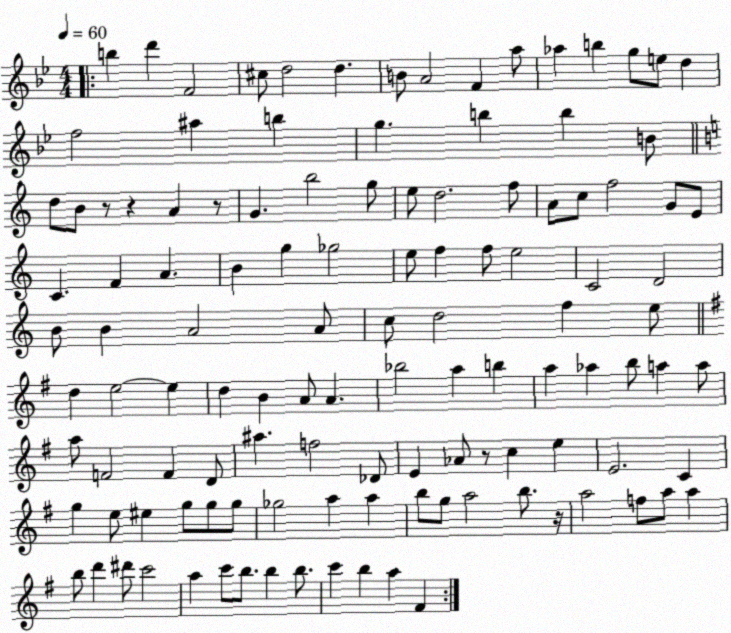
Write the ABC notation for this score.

X:1
T:
M:4/4
L:1/8
Q:1/4=60
K:Bb
|: =b2 d'2 F4 | ^c d4 d3 | =B A4 F2 a | _a2 =b2 g =e d2 |
f4 ^a2 =b2 | g3 =b2 =b2 =B ||
K:C
d B z z2 A2 z | G3 b4 g | e d6 f | A c f4 G E |
C3 F2 A3 | B2 g2 _g4 | e f2 f e4 | C4 D4 |
B B2 A4 A | c d4 f2 e ||
K:G
d2 e4- e2 | d2 B2 A A3 | _b4 a2 =b2 | a2 _a2 b =a2 =a |
a =F4 =F2 D | ^a3 =f4 _D | E2 _A z c2 e2 | E6 C2 |
g2 e ^e2 g g g | _g4 a2 a2 | b g a4 b3/2 z/2 | a4 =f a a2 |
b d'2 ^d' c'4 | a2 c' b3/2 b2 b3/2 | c'2 b2 a2 F2 :|